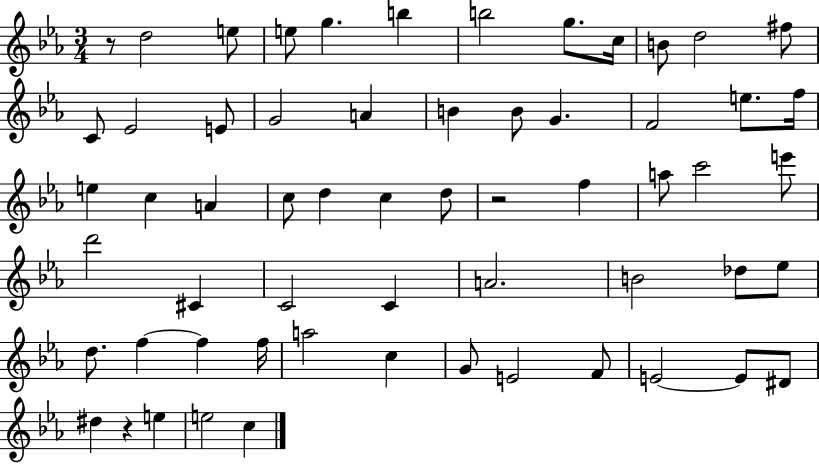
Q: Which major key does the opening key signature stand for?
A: Eb major